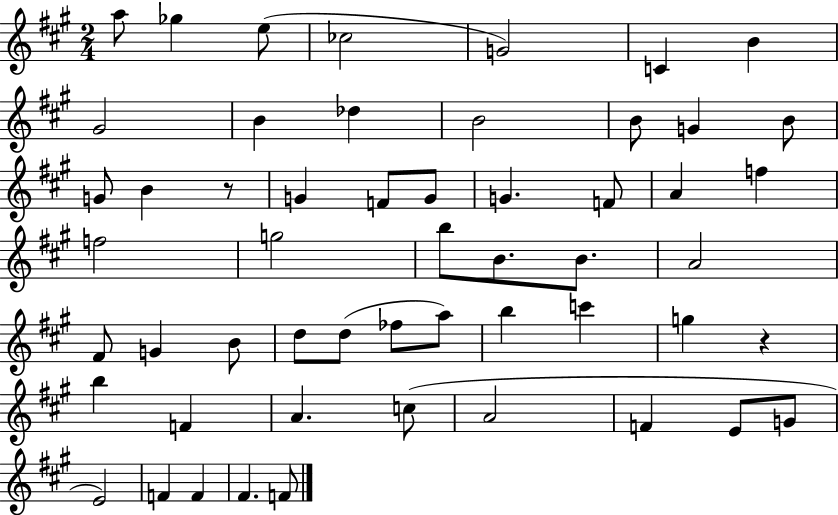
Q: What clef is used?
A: treble